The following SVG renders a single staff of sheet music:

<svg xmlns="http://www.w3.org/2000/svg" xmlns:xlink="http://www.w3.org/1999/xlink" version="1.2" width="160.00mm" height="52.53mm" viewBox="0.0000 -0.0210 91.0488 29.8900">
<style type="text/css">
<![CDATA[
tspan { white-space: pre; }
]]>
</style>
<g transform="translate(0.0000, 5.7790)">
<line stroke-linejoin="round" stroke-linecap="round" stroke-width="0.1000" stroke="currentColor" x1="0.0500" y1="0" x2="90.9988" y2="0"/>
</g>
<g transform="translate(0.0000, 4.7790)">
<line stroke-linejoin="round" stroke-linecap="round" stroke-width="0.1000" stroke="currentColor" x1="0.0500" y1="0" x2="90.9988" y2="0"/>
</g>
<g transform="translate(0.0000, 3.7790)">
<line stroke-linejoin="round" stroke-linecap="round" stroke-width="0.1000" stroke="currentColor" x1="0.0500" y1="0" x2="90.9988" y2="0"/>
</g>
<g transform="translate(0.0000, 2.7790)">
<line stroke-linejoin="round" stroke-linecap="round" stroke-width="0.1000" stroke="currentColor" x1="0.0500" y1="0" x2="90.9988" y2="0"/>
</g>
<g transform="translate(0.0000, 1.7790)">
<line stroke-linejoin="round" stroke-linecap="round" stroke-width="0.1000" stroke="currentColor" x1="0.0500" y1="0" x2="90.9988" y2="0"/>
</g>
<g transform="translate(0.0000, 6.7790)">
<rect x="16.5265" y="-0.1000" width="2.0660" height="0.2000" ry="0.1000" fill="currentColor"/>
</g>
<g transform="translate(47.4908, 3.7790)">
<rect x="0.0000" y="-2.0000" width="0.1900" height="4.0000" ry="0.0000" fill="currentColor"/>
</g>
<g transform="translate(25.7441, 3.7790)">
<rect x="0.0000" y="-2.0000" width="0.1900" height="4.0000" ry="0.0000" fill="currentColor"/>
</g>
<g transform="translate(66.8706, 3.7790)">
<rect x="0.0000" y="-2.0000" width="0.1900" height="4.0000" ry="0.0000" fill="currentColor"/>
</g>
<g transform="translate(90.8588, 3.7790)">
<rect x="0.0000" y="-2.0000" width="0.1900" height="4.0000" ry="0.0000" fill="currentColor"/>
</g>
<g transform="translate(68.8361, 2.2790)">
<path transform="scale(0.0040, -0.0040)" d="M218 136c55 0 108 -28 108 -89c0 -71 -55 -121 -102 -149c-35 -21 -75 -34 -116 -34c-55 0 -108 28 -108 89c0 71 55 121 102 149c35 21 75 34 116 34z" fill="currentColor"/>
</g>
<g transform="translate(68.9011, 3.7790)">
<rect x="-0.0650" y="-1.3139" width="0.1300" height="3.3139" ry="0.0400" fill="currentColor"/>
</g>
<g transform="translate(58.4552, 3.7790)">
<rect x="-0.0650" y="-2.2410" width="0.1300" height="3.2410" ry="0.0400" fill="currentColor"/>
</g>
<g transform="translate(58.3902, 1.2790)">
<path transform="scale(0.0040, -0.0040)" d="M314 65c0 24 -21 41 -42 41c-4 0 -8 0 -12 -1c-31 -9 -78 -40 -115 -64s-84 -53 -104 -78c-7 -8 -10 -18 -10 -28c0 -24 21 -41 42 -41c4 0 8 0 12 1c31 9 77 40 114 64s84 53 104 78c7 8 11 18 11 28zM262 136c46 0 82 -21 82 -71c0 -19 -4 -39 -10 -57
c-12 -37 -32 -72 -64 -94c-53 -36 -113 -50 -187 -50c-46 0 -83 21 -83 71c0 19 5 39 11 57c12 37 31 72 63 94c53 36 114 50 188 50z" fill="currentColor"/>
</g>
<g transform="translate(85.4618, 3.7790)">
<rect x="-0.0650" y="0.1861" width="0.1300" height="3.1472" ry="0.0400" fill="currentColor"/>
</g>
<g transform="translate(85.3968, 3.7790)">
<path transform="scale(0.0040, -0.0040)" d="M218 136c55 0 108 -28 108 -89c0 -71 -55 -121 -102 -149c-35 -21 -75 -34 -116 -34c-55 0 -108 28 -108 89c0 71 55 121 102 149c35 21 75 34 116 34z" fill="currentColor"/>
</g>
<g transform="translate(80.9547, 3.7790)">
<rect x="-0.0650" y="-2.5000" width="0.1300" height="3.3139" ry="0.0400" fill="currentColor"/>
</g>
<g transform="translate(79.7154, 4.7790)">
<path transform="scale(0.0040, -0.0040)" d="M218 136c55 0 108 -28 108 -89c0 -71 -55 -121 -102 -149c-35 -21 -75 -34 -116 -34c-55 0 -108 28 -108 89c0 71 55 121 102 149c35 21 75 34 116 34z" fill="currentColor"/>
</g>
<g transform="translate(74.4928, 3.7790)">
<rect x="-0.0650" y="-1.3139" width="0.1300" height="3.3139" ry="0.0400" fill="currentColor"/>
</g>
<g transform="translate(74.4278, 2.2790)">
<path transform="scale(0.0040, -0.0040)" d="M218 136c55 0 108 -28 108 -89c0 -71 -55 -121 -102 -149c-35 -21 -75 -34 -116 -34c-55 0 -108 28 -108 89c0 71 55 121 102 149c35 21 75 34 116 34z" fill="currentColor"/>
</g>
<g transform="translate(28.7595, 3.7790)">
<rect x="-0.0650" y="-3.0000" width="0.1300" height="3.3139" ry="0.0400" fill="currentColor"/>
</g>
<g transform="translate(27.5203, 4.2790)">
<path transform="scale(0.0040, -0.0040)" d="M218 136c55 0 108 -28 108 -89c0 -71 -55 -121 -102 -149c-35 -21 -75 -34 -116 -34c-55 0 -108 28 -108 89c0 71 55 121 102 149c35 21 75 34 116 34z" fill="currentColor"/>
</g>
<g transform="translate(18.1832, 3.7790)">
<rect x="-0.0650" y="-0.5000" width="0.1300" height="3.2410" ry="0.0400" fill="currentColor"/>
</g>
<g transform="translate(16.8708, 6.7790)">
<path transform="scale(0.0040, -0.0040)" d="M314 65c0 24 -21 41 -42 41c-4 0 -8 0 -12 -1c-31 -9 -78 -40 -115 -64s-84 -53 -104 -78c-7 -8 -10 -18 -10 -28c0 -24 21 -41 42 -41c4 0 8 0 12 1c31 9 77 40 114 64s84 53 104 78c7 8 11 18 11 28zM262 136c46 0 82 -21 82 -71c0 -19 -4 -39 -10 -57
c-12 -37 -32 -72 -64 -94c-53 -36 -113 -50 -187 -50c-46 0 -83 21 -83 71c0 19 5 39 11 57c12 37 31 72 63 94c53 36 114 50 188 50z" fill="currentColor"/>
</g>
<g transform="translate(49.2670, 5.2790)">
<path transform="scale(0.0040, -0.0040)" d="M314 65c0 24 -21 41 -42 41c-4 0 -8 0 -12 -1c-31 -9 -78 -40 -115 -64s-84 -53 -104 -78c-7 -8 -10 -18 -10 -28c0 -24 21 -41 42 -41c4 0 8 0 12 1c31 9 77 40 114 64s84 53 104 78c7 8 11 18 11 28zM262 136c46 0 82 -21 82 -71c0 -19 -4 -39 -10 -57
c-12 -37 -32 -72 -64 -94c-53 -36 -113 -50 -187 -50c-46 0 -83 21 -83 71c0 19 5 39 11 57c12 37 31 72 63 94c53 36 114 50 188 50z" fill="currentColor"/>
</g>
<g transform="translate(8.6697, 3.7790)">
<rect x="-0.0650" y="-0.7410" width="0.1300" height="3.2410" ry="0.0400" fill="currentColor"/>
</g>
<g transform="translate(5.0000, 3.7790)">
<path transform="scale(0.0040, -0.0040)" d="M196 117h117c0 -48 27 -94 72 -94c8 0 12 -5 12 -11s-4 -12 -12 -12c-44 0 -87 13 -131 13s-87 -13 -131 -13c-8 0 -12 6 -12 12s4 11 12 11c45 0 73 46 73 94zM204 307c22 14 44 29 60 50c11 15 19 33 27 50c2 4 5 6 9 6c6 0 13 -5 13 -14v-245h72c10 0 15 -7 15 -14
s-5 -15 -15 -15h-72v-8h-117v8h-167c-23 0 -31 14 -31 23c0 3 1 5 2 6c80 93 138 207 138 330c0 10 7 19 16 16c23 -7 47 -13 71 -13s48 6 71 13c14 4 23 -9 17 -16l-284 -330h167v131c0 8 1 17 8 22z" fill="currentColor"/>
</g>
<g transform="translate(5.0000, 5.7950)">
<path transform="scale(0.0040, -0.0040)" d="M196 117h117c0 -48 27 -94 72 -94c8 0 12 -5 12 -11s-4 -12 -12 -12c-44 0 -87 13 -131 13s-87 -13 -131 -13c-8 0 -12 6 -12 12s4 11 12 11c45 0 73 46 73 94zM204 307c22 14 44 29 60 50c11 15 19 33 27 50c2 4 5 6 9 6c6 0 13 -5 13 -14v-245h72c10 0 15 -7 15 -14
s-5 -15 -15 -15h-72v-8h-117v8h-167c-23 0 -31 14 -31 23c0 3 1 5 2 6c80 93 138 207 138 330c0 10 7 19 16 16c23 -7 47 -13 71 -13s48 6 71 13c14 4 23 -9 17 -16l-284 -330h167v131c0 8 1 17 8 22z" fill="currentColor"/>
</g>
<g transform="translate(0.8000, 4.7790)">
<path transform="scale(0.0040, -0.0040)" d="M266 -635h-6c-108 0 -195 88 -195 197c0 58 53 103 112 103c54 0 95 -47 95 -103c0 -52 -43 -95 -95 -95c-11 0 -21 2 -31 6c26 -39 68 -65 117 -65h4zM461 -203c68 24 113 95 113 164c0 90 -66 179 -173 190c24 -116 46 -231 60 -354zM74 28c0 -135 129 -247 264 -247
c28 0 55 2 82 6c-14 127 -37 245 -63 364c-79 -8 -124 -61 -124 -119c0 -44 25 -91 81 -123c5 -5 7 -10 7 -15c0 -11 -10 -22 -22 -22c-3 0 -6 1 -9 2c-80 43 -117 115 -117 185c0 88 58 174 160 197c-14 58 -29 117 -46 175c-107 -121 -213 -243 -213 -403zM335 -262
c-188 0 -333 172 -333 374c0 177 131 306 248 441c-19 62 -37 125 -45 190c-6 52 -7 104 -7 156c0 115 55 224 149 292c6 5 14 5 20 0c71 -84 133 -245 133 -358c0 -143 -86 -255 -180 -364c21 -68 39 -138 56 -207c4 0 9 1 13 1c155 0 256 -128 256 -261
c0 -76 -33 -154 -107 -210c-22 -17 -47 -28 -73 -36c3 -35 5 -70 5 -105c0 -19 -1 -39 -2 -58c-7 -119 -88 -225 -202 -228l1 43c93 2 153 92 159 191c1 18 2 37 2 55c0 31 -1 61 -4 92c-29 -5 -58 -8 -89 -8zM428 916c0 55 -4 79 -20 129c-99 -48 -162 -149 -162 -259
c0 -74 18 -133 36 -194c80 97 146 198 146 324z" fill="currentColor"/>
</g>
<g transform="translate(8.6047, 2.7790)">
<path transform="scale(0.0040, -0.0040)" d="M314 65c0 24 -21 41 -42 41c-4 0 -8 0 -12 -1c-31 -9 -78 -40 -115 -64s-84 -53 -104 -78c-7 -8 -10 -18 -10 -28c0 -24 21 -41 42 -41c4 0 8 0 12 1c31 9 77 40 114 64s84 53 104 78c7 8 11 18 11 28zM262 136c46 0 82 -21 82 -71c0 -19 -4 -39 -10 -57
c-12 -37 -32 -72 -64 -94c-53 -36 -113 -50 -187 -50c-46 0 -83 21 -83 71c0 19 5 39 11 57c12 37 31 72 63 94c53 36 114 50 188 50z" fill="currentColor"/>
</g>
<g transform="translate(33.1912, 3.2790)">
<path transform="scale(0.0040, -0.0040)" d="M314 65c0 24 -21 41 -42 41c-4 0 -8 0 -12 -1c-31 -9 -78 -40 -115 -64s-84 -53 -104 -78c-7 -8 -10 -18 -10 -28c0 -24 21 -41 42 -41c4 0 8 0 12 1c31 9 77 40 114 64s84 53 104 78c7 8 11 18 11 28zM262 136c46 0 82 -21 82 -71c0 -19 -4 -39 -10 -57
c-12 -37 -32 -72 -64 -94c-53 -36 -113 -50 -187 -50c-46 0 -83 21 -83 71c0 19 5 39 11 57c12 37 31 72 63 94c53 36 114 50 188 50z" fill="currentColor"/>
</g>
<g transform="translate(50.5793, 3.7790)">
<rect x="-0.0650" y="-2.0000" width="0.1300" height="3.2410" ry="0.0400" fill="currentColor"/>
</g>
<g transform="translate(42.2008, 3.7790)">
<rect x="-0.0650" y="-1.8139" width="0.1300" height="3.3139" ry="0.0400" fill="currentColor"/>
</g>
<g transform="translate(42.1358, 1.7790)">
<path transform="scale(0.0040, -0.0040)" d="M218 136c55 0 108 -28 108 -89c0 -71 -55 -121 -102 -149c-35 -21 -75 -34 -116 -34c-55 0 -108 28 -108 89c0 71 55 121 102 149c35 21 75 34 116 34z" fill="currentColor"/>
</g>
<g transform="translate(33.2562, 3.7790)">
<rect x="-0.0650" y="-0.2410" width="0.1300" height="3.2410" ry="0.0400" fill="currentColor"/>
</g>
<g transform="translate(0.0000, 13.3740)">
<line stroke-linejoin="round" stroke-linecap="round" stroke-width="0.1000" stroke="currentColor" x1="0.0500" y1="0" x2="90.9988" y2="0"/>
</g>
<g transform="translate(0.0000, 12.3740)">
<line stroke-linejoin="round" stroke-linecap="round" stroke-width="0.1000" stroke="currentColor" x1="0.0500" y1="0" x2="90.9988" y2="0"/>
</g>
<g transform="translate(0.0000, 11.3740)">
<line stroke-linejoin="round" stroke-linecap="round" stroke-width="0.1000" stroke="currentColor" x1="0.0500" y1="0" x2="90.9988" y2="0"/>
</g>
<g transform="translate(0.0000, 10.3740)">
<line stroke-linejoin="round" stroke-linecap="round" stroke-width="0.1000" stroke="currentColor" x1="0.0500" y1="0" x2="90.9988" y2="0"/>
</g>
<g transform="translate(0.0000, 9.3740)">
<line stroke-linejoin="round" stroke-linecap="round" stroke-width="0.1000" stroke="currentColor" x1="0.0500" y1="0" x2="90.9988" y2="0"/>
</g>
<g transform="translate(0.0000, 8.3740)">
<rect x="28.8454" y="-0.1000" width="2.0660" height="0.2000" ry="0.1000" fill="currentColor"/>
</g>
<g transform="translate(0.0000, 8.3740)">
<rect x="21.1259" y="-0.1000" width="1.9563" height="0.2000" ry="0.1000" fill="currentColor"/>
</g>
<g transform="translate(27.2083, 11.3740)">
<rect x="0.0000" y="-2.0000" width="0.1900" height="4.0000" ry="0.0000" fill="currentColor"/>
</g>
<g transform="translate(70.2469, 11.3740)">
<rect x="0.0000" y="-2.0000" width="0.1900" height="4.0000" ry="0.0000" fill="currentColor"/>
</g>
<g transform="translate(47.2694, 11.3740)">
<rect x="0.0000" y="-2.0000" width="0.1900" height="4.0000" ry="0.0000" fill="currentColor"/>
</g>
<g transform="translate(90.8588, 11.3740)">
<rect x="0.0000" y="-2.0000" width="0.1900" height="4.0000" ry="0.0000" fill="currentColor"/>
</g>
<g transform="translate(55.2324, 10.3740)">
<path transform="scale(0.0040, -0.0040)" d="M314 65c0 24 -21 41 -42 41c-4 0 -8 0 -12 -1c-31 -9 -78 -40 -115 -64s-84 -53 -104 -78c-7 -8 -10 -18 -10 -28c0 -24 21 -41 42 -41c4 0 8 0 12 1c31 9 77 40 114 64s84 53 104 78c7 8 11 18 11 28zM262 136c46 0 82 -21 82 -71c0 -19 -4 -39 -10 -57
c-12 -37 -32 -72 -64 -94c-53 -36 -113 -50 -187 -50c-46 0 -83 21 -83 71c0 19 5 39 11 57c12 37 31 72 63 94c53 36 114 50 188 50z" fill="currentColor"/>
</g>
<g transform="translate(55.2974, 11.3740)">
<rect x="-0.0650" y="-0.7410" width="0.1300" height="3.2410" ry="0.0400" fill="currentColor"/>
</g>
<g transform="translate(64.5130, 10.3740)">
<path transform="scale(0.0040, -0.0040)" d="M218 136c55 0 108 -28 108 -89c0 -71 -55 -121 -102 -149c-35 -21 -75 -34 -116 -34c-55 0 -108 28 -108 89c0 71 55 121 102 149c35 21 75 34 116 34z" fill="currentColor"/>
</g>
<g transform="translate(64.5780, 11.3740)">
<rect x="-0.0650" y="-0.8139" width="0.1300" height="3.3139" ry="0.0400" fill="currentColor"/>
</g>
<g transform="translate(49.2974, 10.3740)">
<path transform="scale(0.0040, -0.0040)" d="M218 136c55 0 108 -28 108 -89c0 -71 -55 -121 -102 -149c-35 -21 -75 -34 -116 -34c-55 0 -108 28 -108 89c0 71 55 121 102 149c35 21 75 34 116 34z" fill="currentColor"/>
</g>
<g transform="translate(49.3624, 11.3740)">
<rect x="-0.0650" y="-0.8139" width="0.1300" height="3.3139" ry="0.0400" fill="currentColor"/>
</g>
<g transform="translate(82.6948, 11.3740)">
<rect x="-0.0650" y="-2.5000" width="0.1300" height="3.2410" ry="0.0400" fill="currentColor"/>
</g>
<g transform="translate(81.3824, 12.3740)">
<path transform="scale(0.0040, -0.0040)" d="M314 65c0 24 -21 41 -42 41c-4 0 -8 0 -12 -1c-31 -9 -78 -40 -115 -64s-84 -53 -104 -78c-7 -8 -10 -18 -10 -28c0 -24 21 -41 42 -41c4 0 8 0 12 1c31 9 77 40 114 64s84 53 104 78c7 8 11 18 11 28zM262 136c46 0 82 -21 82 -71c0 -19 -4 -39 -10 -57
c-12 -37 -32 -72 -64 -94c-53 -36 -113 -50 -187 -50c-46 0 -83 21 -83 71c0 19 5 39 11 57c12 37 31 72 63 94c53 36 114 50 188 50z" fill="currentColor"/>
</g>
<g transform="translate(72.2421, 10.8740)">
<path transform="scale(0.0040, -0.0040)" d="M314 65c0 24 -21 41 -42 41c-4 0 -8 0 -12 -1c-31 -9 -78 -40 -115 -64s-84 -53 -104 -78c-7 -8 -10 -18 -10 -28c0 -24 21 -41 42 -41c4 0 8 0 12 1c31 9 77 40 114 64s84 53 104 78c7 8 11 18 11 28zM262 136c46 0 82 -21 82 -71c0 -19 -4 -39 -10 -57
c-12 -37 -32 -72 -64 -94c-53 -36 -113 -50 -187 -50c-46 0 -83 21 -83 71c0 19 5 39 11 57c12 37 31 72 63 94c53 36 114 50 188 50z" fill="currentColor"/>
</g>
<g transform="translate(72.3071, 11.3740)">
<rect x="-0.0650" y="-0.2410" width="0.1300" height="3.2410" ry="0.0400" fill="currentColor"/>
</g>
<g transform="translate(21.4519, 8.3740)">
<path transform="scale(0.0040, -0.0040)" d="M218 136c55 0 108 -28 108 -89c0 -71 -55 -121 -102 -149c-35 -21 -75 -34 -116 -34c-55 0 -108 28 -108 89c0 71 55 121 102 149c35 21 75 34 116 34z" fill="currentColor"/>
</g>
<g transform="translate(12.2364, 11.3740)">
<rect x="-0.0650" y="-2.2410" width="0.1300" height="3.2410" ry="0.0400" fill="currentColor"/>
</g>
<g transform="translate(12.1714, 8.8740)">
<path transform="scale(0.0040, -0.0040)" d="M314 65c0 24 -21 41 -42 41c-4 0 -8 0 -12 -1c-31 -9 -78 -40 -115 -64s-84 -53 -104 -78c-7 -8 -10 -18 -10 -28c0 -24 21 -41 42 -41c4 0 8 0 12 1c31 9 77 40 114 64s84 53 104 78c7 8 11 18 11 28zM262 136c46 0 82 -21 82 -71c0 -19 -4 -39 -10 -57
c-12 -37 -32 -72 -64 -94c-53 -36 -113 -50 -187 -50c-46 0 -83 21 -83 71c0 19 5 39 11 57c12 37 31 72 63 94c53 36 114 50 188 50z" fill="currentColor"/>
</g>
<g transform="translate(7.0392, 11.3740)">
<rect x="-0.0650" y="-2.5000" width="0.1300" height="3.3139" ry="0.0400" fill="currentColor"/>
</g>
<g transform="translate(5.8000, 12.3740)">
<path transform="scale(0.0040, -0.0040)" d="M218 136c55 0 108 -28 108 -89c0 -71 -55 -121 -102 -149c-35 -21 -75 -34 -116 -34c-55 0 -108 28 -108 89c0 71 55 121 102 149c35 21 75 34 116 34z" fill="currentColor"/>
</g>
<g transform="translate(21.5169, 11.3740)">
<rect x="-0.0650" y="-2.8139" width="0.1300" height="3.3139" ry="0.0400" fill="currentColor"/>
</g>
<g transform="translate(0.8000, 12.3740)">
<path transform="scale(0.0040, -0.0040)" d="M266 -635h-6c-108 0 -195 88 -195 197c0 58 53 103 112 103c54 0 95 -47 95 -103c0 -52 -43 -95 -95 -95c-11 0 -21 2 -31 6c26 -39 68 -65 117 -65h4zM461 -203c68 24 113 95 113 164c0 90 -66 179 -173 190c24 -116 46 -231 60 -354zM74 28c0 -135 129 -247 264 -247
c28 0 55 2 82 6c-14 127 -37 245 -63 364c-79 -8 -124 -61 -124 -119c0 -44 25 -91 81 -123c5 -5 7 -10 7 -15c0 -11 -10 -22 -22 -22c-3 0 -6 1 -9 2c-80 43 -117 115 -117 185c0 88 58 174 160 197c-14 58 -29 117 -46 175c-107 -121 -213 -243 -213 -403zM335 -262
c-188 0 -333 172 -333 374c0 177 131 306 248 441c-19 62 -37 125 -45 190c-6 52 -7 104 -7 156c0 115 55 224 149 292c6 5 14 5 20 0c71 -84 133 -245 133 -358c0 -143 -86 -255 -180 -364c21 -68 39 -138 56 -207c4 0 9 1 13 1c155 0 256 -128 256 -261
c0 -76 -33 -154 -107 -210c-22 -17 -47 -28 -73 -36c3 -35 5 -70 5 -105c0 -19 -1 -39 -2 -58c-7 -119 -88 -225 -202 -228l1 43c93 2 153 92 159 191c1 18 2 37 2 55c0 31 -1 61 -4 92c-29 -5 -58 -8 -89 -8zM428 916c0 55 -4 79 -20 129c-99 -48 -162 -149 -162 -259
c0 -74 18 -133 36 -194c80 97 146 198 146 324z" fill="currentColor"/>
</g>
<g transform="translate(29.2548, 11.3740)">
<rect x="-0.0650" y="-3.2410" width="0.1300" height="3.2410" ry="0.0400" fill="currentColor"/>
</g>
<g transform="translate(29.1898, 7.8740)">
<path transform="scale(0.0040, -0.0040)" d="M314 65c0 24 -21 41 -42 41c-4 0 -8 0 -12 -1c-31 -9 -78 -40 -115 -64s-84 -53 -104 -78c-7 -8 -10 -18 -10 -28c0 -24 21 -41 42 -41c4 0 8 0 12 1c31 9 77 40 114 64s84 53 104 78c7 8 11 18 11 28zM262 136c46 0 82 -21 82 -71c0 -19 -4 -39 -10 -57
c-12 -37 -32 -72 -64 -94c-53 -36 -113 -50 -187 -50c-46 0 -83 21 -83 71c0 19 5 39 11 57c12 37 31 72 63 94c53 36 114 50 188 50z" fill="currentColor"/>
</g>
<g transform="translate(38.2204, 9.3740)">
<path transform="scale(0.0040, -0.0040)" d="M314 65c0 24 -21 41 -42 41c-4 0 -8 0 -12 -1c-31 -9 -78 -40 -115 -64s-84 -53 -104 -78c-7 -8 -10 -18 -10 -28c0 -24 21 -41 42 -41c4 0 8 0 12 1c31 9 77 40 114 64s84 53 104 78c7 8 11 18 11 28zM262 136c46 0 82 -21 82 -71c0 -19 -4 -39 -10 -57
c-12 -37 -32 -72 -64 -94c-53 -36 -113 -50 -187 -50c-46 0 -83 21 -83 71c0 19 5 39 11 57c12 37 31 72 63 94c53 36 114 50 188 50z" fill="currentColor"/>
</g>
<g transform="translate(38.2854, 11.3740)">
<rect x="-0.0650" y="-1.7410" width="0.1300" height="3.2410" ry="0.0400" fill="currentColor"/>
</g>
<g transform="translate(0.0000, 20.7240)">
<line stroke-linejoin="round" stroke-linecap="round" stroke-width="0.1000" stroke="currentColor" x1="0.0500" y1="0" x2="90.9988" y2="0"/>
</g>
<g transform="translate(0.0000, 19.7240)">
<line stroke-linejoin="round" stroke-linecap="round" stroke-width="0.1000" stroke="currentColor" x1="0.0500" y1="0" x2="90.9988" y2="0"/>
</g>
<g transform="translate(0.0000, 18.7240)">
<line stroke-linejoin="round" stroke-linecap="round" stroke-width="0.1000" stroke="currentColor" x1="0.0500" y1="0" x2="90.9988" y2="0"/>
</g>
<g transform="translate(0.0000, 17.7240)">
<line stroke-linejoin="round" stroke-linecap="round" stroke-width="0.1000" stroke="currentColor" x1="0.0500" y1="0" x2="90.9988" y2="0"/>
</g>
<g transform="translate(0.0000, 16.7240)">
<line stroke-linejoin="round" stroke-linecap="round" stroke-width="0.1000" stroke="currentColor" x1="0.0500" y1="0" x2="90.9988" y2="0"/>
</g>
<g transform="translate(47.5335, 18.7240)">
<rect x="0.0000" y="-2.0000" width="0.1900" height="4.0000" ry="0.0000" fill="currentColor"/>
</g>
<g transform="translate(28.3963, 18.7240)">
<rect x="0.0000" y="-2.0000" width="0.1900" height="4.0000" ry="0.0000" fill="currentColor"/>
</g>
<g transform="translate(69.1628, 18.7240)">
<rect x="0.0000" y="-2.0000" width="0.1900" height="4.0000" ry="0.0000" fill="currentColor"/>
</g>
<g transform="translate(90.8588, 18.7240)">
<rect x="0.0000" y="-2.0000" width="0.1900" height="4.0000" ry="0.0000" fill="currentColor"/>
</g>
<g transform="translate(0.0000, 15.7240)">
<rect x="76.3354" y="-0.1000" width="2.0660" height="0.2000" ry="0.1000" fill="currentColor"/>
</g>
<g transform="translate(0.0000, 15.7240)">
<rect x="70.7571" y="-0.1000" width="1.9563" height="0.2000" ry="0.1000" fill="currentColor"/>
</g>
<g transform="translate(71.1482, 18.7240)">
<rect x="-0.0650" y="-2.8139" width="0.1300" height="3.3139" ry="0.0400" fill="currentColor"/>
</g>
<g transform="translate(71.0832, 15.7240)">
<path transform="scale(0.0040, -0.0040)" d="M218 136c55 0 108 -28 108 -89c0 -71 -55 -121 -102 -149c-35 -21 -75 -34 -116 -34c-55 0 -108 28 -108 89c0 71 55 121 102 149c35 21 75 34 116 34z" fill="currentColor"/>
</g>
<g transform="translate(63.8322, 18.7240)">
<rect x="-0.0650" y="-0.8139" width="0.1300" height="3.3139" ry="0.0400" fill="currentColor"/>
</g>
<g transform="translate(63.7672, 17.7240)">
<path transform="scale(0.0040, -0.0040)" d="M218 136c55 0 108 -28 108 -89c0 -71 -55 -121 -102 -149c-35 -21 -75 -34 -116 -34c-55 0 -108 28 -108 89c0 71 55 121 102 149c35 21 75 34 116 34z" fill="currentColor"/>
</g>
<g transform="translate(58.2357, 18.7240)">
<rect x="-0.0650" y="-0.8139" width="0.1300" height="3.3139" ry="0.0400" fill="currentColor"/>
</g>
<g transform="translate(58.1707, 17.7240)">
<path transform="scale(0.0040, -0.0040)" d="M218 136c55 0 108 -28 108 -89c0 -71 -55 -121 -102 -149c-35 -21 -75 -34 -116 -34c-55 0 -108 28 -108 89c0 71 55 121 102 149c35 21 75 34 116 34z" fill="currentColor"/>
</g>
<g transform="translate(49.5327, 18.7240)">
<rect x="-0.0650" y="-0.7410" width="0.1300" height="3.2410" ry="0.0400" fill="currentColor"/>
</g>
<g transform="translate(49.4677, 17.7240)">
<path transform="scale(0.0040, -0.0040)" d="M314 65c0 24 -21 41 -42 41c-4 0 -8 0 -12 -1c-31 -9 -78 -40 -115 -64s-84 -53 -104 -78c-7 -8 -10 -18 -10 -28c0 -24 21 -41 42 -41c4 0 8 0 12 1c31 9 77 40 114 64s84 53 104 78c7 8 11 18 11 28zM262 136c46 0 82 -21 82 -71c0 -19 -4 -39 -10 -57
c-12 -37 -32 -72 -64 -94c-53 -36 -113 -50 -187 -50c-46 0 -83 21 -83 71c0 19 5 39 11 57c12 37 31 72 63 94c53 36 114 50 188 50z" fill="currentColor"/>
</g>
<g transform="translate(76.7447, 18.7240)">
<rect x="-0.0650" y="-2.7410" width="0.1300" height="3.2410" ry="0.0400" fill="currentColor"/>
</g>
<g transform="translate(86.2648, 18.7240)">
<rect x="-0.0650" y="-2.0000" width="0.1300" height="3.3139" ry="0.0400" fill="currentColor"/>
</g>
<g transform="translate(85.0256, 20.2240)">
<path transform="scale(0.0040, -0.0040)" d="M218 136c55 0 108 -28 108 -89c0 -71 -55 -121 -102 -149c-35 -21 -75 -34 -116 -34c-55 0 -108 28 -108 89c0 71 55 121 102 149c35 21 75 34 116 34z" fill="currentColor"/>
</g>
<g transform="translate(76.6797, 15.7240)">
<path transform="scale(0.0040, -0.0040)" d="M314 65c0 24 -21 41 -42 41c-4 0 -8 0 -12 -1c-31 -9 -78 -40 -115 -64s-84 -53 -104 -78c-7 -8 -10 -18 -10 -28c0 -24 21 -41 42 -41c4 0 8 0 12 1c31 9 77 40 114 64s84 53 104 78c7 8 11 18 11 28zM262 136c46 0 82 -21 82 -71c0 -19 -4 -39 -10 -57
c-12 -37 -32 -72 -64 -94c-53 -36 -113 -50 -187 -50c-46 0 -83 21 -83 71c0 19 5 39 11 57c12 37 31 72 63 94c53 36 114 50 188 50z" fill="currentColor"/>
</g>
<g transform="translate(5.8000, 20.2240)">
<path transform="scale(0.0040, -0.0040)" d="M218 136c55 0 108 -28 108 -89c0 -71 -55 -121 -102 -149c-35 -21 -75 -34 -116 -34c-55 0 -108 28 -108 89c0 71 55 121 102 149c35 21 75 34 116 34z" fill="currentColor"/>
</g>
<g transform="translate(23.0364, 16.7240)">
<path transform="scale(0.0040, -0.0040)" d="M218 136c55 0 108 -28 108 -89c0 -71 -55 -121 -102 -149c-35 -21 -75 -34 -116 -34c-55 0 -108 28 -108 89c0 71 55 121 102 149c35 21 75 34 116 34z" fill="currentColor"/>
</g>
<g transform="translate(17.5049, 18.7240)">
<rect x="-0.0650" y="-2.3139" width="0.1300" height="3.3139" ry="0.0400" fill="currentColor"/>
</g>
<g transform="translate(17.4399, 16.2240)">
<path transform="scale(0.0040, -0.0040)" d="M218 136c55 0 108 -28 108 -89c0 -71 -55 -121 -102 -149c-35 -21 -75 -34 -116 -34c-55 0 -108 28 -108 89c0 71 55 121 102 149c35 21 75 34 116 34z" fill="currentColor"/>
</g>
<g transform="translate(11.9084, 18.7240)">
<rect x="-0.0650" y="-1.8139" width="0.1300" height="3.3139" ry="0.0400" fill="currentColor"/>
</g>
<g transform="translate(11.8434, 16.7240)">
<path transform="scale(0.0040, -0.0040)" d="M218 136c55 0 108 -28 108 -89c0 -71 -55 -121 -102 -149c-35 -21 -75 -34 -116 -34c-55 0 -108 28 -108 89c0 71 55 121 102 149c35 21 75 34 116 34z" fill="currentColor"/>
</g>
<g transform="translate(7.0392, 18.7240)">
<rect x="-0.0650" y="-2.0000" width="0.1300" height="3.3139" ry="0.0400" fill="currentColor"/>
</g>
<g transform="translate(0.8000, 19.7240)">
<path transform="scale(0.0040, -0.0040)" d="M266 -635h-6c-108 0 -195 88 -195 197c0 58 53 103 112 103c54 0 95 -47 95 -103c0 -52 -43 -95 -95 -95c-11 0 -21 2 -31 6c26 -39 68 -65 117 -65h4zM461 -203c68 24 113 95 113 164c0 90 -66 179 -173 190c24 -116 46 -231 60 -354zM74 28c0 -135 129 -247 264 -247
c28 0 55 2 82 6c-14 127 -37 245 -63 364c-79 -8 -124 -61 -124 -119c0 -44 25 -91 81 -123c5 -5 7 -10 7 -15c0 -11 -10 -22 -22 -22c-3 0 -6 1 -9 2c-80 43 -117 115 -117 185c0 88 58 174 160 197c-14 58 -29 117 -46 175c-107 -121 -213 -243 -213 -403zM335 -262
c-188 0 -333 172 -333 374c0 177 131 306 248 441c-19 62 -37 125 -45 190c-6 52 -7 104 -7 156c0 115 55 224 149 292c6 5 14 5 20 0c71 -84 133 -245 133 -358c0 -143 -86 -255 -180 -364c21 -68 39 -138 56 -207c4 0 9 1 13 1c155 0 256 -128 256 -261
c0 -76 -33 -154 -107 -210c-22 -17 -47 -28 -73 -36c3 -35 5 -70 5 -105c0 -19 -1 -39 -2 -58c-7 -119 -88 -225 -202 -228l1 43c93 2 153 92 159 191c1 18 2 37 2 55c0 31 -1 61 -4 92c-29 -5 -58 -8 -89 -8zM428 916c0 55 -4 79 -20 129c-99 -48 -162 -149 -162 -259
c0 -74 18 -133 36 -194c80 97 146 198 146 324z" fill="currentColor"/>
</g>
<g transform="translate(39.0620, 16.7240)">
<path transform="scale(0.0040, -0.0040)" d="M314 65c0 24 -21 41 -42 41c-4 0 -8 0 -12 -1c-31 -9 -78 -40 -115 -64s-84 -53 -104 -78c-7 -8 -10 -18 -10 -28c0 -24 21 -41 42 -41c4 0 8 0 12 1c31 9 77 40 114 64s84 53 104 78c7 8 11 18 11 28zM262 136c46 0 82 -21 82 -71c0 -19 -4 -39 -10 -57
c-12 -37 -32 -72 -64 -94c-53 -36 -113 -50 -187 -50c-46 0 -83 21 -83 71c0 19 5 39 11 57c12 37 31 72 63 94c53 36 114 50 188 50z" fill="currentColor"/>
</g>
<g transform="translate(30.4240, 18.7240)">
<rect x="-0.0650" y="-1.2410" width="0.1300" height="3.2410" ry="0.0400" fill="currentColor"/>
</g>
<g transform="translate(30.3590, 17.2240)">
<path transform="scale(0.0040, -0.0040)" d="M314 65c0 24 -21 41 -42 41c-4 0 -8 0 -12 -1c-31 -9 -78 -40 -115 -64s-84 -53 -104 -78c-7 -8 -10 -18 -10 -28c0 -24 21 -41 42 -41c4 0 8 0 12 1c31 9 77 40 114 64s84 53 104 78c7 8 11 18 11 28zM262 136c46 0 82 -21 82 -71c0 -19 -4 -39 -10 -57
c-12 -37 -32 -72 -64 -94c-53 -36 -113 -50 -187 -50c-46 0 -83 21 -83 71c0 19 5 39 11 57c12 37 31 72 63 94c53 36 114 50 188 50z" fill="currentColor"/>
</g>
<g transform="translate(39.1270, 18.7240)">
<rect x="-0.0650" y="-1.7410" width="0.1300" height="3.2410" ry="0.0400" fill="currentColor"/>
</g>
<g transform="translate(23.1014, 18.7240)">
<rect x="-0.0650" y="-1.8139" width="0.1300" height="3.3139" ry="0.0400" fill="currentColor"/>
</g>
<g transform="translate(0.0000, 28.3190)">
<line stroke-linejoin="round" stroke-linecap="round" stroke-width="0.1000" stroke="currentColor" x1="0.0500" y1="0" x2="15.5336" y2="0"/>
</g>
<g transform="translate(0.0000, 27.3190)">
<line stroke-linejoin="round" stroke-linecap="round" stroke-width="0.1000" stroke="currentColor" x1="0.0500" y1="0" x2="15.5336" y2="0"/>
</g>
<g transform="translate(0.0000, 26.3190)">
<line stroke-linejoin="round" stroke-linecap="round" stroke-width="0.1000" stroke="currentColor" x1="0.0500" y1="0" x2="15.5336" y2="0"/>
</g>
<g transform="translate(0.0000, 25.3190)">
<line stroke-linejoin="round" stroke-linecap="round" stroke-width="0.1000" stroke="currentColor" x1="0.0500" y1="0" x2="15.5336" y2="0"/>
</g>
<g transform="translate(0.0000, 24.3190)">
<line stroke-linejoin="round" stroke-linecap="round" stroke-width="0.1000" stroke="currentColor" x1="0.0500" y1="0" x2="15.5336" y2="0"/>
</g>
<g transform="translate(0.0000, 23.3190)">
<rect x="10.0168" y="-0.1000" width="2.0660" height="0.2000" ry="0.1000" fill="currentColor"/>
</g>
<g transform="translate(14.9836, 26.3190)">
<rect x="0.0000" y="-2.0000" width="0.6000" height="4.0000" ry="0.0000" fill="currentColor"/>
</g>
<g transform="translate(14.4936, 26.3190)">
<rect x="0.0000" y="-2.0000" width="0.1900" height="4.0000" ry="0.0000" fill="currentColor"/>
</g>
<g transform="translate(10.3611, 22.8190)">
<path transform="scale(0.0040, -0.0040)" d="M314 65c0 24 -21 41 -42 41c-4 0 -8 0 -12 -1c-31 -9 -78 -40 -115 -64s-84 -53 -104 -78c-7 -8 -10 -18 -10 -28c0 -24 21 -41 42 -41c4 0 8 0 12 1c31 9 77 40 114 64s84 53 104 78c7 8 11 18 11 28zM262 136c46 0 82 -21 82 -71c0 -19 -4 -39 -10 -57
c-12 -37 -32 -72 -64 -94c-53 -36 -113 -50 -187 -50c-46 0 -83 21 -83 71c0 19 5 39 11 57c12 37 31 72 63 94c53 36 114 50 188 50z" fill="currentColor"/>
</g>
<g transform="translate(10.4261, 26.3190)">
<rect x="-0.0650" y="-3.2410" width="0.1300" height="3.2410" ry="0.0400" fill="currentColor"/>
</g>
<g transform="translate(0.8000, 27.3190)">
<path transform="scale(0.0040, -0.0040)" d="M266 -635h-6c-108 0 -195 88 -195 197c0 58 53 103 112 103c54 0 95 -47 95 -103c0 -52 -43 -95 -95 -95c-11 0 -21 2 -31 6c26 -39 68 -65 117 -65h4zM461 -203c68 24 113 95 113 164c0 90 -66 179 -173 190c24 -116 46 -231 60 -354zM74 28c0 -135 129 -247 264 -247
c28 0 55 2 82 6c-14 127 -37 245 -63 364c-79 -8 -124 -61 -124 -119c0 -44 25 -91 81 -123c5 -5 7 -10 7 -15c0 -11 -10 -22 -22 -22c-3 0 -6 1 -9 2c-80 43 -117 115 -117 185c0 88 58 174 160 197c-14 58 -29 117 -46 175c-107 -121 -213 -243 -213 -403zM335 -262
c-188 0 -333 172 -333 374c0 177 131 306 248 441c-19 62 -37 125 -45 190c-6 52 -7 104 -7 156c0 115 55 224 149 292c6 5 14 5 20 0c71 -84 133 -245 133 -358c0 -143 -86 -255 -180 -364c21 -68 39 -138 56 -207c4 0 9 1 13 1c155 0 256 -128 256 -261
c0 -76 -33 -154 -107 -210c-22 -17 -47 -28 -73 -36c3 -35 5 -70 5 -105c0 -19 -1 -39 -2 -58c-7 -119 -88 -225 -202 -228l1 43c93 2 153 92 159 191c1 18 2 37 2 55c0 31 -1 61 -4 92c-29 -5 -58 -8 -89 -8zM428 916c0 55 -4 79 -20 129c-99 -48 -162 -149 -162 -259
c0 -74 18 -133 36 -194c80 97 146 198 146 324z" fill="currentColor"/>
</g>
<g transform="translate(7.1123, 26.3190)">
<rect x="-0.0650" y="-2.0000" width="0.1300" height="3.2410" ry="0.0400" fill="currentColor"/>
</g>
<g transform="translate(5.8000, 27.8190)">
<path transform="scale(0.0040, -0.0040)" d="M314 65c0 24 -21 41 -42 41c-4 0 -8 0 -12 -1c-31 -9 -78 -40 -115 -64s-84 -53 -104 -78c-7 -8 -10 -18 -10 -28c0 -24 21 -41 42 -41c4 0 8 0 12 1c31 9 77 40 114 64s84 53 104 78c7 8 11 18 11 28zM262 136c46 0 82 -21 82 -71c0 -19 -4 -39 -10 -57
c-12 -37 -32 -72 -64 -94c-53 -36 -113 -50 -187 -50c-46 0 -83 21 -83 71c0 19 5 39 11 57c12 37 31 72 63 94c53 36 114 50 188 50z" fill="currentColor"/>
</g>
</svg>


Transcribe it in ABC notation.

X:1
T:
M:4/4
L:1/8
K:C
d4 C4 | A2 c4 f2 | F4 g4 | e2 e2 G2 B2 |
G2 g4 a2 | b4 f4 | d2 d4 d2 | c4 G4 |
F2 f2 g2 f2 | e4 f4 | d4 d2 d2 | a2 a4 F2 |
F4 b4 |]